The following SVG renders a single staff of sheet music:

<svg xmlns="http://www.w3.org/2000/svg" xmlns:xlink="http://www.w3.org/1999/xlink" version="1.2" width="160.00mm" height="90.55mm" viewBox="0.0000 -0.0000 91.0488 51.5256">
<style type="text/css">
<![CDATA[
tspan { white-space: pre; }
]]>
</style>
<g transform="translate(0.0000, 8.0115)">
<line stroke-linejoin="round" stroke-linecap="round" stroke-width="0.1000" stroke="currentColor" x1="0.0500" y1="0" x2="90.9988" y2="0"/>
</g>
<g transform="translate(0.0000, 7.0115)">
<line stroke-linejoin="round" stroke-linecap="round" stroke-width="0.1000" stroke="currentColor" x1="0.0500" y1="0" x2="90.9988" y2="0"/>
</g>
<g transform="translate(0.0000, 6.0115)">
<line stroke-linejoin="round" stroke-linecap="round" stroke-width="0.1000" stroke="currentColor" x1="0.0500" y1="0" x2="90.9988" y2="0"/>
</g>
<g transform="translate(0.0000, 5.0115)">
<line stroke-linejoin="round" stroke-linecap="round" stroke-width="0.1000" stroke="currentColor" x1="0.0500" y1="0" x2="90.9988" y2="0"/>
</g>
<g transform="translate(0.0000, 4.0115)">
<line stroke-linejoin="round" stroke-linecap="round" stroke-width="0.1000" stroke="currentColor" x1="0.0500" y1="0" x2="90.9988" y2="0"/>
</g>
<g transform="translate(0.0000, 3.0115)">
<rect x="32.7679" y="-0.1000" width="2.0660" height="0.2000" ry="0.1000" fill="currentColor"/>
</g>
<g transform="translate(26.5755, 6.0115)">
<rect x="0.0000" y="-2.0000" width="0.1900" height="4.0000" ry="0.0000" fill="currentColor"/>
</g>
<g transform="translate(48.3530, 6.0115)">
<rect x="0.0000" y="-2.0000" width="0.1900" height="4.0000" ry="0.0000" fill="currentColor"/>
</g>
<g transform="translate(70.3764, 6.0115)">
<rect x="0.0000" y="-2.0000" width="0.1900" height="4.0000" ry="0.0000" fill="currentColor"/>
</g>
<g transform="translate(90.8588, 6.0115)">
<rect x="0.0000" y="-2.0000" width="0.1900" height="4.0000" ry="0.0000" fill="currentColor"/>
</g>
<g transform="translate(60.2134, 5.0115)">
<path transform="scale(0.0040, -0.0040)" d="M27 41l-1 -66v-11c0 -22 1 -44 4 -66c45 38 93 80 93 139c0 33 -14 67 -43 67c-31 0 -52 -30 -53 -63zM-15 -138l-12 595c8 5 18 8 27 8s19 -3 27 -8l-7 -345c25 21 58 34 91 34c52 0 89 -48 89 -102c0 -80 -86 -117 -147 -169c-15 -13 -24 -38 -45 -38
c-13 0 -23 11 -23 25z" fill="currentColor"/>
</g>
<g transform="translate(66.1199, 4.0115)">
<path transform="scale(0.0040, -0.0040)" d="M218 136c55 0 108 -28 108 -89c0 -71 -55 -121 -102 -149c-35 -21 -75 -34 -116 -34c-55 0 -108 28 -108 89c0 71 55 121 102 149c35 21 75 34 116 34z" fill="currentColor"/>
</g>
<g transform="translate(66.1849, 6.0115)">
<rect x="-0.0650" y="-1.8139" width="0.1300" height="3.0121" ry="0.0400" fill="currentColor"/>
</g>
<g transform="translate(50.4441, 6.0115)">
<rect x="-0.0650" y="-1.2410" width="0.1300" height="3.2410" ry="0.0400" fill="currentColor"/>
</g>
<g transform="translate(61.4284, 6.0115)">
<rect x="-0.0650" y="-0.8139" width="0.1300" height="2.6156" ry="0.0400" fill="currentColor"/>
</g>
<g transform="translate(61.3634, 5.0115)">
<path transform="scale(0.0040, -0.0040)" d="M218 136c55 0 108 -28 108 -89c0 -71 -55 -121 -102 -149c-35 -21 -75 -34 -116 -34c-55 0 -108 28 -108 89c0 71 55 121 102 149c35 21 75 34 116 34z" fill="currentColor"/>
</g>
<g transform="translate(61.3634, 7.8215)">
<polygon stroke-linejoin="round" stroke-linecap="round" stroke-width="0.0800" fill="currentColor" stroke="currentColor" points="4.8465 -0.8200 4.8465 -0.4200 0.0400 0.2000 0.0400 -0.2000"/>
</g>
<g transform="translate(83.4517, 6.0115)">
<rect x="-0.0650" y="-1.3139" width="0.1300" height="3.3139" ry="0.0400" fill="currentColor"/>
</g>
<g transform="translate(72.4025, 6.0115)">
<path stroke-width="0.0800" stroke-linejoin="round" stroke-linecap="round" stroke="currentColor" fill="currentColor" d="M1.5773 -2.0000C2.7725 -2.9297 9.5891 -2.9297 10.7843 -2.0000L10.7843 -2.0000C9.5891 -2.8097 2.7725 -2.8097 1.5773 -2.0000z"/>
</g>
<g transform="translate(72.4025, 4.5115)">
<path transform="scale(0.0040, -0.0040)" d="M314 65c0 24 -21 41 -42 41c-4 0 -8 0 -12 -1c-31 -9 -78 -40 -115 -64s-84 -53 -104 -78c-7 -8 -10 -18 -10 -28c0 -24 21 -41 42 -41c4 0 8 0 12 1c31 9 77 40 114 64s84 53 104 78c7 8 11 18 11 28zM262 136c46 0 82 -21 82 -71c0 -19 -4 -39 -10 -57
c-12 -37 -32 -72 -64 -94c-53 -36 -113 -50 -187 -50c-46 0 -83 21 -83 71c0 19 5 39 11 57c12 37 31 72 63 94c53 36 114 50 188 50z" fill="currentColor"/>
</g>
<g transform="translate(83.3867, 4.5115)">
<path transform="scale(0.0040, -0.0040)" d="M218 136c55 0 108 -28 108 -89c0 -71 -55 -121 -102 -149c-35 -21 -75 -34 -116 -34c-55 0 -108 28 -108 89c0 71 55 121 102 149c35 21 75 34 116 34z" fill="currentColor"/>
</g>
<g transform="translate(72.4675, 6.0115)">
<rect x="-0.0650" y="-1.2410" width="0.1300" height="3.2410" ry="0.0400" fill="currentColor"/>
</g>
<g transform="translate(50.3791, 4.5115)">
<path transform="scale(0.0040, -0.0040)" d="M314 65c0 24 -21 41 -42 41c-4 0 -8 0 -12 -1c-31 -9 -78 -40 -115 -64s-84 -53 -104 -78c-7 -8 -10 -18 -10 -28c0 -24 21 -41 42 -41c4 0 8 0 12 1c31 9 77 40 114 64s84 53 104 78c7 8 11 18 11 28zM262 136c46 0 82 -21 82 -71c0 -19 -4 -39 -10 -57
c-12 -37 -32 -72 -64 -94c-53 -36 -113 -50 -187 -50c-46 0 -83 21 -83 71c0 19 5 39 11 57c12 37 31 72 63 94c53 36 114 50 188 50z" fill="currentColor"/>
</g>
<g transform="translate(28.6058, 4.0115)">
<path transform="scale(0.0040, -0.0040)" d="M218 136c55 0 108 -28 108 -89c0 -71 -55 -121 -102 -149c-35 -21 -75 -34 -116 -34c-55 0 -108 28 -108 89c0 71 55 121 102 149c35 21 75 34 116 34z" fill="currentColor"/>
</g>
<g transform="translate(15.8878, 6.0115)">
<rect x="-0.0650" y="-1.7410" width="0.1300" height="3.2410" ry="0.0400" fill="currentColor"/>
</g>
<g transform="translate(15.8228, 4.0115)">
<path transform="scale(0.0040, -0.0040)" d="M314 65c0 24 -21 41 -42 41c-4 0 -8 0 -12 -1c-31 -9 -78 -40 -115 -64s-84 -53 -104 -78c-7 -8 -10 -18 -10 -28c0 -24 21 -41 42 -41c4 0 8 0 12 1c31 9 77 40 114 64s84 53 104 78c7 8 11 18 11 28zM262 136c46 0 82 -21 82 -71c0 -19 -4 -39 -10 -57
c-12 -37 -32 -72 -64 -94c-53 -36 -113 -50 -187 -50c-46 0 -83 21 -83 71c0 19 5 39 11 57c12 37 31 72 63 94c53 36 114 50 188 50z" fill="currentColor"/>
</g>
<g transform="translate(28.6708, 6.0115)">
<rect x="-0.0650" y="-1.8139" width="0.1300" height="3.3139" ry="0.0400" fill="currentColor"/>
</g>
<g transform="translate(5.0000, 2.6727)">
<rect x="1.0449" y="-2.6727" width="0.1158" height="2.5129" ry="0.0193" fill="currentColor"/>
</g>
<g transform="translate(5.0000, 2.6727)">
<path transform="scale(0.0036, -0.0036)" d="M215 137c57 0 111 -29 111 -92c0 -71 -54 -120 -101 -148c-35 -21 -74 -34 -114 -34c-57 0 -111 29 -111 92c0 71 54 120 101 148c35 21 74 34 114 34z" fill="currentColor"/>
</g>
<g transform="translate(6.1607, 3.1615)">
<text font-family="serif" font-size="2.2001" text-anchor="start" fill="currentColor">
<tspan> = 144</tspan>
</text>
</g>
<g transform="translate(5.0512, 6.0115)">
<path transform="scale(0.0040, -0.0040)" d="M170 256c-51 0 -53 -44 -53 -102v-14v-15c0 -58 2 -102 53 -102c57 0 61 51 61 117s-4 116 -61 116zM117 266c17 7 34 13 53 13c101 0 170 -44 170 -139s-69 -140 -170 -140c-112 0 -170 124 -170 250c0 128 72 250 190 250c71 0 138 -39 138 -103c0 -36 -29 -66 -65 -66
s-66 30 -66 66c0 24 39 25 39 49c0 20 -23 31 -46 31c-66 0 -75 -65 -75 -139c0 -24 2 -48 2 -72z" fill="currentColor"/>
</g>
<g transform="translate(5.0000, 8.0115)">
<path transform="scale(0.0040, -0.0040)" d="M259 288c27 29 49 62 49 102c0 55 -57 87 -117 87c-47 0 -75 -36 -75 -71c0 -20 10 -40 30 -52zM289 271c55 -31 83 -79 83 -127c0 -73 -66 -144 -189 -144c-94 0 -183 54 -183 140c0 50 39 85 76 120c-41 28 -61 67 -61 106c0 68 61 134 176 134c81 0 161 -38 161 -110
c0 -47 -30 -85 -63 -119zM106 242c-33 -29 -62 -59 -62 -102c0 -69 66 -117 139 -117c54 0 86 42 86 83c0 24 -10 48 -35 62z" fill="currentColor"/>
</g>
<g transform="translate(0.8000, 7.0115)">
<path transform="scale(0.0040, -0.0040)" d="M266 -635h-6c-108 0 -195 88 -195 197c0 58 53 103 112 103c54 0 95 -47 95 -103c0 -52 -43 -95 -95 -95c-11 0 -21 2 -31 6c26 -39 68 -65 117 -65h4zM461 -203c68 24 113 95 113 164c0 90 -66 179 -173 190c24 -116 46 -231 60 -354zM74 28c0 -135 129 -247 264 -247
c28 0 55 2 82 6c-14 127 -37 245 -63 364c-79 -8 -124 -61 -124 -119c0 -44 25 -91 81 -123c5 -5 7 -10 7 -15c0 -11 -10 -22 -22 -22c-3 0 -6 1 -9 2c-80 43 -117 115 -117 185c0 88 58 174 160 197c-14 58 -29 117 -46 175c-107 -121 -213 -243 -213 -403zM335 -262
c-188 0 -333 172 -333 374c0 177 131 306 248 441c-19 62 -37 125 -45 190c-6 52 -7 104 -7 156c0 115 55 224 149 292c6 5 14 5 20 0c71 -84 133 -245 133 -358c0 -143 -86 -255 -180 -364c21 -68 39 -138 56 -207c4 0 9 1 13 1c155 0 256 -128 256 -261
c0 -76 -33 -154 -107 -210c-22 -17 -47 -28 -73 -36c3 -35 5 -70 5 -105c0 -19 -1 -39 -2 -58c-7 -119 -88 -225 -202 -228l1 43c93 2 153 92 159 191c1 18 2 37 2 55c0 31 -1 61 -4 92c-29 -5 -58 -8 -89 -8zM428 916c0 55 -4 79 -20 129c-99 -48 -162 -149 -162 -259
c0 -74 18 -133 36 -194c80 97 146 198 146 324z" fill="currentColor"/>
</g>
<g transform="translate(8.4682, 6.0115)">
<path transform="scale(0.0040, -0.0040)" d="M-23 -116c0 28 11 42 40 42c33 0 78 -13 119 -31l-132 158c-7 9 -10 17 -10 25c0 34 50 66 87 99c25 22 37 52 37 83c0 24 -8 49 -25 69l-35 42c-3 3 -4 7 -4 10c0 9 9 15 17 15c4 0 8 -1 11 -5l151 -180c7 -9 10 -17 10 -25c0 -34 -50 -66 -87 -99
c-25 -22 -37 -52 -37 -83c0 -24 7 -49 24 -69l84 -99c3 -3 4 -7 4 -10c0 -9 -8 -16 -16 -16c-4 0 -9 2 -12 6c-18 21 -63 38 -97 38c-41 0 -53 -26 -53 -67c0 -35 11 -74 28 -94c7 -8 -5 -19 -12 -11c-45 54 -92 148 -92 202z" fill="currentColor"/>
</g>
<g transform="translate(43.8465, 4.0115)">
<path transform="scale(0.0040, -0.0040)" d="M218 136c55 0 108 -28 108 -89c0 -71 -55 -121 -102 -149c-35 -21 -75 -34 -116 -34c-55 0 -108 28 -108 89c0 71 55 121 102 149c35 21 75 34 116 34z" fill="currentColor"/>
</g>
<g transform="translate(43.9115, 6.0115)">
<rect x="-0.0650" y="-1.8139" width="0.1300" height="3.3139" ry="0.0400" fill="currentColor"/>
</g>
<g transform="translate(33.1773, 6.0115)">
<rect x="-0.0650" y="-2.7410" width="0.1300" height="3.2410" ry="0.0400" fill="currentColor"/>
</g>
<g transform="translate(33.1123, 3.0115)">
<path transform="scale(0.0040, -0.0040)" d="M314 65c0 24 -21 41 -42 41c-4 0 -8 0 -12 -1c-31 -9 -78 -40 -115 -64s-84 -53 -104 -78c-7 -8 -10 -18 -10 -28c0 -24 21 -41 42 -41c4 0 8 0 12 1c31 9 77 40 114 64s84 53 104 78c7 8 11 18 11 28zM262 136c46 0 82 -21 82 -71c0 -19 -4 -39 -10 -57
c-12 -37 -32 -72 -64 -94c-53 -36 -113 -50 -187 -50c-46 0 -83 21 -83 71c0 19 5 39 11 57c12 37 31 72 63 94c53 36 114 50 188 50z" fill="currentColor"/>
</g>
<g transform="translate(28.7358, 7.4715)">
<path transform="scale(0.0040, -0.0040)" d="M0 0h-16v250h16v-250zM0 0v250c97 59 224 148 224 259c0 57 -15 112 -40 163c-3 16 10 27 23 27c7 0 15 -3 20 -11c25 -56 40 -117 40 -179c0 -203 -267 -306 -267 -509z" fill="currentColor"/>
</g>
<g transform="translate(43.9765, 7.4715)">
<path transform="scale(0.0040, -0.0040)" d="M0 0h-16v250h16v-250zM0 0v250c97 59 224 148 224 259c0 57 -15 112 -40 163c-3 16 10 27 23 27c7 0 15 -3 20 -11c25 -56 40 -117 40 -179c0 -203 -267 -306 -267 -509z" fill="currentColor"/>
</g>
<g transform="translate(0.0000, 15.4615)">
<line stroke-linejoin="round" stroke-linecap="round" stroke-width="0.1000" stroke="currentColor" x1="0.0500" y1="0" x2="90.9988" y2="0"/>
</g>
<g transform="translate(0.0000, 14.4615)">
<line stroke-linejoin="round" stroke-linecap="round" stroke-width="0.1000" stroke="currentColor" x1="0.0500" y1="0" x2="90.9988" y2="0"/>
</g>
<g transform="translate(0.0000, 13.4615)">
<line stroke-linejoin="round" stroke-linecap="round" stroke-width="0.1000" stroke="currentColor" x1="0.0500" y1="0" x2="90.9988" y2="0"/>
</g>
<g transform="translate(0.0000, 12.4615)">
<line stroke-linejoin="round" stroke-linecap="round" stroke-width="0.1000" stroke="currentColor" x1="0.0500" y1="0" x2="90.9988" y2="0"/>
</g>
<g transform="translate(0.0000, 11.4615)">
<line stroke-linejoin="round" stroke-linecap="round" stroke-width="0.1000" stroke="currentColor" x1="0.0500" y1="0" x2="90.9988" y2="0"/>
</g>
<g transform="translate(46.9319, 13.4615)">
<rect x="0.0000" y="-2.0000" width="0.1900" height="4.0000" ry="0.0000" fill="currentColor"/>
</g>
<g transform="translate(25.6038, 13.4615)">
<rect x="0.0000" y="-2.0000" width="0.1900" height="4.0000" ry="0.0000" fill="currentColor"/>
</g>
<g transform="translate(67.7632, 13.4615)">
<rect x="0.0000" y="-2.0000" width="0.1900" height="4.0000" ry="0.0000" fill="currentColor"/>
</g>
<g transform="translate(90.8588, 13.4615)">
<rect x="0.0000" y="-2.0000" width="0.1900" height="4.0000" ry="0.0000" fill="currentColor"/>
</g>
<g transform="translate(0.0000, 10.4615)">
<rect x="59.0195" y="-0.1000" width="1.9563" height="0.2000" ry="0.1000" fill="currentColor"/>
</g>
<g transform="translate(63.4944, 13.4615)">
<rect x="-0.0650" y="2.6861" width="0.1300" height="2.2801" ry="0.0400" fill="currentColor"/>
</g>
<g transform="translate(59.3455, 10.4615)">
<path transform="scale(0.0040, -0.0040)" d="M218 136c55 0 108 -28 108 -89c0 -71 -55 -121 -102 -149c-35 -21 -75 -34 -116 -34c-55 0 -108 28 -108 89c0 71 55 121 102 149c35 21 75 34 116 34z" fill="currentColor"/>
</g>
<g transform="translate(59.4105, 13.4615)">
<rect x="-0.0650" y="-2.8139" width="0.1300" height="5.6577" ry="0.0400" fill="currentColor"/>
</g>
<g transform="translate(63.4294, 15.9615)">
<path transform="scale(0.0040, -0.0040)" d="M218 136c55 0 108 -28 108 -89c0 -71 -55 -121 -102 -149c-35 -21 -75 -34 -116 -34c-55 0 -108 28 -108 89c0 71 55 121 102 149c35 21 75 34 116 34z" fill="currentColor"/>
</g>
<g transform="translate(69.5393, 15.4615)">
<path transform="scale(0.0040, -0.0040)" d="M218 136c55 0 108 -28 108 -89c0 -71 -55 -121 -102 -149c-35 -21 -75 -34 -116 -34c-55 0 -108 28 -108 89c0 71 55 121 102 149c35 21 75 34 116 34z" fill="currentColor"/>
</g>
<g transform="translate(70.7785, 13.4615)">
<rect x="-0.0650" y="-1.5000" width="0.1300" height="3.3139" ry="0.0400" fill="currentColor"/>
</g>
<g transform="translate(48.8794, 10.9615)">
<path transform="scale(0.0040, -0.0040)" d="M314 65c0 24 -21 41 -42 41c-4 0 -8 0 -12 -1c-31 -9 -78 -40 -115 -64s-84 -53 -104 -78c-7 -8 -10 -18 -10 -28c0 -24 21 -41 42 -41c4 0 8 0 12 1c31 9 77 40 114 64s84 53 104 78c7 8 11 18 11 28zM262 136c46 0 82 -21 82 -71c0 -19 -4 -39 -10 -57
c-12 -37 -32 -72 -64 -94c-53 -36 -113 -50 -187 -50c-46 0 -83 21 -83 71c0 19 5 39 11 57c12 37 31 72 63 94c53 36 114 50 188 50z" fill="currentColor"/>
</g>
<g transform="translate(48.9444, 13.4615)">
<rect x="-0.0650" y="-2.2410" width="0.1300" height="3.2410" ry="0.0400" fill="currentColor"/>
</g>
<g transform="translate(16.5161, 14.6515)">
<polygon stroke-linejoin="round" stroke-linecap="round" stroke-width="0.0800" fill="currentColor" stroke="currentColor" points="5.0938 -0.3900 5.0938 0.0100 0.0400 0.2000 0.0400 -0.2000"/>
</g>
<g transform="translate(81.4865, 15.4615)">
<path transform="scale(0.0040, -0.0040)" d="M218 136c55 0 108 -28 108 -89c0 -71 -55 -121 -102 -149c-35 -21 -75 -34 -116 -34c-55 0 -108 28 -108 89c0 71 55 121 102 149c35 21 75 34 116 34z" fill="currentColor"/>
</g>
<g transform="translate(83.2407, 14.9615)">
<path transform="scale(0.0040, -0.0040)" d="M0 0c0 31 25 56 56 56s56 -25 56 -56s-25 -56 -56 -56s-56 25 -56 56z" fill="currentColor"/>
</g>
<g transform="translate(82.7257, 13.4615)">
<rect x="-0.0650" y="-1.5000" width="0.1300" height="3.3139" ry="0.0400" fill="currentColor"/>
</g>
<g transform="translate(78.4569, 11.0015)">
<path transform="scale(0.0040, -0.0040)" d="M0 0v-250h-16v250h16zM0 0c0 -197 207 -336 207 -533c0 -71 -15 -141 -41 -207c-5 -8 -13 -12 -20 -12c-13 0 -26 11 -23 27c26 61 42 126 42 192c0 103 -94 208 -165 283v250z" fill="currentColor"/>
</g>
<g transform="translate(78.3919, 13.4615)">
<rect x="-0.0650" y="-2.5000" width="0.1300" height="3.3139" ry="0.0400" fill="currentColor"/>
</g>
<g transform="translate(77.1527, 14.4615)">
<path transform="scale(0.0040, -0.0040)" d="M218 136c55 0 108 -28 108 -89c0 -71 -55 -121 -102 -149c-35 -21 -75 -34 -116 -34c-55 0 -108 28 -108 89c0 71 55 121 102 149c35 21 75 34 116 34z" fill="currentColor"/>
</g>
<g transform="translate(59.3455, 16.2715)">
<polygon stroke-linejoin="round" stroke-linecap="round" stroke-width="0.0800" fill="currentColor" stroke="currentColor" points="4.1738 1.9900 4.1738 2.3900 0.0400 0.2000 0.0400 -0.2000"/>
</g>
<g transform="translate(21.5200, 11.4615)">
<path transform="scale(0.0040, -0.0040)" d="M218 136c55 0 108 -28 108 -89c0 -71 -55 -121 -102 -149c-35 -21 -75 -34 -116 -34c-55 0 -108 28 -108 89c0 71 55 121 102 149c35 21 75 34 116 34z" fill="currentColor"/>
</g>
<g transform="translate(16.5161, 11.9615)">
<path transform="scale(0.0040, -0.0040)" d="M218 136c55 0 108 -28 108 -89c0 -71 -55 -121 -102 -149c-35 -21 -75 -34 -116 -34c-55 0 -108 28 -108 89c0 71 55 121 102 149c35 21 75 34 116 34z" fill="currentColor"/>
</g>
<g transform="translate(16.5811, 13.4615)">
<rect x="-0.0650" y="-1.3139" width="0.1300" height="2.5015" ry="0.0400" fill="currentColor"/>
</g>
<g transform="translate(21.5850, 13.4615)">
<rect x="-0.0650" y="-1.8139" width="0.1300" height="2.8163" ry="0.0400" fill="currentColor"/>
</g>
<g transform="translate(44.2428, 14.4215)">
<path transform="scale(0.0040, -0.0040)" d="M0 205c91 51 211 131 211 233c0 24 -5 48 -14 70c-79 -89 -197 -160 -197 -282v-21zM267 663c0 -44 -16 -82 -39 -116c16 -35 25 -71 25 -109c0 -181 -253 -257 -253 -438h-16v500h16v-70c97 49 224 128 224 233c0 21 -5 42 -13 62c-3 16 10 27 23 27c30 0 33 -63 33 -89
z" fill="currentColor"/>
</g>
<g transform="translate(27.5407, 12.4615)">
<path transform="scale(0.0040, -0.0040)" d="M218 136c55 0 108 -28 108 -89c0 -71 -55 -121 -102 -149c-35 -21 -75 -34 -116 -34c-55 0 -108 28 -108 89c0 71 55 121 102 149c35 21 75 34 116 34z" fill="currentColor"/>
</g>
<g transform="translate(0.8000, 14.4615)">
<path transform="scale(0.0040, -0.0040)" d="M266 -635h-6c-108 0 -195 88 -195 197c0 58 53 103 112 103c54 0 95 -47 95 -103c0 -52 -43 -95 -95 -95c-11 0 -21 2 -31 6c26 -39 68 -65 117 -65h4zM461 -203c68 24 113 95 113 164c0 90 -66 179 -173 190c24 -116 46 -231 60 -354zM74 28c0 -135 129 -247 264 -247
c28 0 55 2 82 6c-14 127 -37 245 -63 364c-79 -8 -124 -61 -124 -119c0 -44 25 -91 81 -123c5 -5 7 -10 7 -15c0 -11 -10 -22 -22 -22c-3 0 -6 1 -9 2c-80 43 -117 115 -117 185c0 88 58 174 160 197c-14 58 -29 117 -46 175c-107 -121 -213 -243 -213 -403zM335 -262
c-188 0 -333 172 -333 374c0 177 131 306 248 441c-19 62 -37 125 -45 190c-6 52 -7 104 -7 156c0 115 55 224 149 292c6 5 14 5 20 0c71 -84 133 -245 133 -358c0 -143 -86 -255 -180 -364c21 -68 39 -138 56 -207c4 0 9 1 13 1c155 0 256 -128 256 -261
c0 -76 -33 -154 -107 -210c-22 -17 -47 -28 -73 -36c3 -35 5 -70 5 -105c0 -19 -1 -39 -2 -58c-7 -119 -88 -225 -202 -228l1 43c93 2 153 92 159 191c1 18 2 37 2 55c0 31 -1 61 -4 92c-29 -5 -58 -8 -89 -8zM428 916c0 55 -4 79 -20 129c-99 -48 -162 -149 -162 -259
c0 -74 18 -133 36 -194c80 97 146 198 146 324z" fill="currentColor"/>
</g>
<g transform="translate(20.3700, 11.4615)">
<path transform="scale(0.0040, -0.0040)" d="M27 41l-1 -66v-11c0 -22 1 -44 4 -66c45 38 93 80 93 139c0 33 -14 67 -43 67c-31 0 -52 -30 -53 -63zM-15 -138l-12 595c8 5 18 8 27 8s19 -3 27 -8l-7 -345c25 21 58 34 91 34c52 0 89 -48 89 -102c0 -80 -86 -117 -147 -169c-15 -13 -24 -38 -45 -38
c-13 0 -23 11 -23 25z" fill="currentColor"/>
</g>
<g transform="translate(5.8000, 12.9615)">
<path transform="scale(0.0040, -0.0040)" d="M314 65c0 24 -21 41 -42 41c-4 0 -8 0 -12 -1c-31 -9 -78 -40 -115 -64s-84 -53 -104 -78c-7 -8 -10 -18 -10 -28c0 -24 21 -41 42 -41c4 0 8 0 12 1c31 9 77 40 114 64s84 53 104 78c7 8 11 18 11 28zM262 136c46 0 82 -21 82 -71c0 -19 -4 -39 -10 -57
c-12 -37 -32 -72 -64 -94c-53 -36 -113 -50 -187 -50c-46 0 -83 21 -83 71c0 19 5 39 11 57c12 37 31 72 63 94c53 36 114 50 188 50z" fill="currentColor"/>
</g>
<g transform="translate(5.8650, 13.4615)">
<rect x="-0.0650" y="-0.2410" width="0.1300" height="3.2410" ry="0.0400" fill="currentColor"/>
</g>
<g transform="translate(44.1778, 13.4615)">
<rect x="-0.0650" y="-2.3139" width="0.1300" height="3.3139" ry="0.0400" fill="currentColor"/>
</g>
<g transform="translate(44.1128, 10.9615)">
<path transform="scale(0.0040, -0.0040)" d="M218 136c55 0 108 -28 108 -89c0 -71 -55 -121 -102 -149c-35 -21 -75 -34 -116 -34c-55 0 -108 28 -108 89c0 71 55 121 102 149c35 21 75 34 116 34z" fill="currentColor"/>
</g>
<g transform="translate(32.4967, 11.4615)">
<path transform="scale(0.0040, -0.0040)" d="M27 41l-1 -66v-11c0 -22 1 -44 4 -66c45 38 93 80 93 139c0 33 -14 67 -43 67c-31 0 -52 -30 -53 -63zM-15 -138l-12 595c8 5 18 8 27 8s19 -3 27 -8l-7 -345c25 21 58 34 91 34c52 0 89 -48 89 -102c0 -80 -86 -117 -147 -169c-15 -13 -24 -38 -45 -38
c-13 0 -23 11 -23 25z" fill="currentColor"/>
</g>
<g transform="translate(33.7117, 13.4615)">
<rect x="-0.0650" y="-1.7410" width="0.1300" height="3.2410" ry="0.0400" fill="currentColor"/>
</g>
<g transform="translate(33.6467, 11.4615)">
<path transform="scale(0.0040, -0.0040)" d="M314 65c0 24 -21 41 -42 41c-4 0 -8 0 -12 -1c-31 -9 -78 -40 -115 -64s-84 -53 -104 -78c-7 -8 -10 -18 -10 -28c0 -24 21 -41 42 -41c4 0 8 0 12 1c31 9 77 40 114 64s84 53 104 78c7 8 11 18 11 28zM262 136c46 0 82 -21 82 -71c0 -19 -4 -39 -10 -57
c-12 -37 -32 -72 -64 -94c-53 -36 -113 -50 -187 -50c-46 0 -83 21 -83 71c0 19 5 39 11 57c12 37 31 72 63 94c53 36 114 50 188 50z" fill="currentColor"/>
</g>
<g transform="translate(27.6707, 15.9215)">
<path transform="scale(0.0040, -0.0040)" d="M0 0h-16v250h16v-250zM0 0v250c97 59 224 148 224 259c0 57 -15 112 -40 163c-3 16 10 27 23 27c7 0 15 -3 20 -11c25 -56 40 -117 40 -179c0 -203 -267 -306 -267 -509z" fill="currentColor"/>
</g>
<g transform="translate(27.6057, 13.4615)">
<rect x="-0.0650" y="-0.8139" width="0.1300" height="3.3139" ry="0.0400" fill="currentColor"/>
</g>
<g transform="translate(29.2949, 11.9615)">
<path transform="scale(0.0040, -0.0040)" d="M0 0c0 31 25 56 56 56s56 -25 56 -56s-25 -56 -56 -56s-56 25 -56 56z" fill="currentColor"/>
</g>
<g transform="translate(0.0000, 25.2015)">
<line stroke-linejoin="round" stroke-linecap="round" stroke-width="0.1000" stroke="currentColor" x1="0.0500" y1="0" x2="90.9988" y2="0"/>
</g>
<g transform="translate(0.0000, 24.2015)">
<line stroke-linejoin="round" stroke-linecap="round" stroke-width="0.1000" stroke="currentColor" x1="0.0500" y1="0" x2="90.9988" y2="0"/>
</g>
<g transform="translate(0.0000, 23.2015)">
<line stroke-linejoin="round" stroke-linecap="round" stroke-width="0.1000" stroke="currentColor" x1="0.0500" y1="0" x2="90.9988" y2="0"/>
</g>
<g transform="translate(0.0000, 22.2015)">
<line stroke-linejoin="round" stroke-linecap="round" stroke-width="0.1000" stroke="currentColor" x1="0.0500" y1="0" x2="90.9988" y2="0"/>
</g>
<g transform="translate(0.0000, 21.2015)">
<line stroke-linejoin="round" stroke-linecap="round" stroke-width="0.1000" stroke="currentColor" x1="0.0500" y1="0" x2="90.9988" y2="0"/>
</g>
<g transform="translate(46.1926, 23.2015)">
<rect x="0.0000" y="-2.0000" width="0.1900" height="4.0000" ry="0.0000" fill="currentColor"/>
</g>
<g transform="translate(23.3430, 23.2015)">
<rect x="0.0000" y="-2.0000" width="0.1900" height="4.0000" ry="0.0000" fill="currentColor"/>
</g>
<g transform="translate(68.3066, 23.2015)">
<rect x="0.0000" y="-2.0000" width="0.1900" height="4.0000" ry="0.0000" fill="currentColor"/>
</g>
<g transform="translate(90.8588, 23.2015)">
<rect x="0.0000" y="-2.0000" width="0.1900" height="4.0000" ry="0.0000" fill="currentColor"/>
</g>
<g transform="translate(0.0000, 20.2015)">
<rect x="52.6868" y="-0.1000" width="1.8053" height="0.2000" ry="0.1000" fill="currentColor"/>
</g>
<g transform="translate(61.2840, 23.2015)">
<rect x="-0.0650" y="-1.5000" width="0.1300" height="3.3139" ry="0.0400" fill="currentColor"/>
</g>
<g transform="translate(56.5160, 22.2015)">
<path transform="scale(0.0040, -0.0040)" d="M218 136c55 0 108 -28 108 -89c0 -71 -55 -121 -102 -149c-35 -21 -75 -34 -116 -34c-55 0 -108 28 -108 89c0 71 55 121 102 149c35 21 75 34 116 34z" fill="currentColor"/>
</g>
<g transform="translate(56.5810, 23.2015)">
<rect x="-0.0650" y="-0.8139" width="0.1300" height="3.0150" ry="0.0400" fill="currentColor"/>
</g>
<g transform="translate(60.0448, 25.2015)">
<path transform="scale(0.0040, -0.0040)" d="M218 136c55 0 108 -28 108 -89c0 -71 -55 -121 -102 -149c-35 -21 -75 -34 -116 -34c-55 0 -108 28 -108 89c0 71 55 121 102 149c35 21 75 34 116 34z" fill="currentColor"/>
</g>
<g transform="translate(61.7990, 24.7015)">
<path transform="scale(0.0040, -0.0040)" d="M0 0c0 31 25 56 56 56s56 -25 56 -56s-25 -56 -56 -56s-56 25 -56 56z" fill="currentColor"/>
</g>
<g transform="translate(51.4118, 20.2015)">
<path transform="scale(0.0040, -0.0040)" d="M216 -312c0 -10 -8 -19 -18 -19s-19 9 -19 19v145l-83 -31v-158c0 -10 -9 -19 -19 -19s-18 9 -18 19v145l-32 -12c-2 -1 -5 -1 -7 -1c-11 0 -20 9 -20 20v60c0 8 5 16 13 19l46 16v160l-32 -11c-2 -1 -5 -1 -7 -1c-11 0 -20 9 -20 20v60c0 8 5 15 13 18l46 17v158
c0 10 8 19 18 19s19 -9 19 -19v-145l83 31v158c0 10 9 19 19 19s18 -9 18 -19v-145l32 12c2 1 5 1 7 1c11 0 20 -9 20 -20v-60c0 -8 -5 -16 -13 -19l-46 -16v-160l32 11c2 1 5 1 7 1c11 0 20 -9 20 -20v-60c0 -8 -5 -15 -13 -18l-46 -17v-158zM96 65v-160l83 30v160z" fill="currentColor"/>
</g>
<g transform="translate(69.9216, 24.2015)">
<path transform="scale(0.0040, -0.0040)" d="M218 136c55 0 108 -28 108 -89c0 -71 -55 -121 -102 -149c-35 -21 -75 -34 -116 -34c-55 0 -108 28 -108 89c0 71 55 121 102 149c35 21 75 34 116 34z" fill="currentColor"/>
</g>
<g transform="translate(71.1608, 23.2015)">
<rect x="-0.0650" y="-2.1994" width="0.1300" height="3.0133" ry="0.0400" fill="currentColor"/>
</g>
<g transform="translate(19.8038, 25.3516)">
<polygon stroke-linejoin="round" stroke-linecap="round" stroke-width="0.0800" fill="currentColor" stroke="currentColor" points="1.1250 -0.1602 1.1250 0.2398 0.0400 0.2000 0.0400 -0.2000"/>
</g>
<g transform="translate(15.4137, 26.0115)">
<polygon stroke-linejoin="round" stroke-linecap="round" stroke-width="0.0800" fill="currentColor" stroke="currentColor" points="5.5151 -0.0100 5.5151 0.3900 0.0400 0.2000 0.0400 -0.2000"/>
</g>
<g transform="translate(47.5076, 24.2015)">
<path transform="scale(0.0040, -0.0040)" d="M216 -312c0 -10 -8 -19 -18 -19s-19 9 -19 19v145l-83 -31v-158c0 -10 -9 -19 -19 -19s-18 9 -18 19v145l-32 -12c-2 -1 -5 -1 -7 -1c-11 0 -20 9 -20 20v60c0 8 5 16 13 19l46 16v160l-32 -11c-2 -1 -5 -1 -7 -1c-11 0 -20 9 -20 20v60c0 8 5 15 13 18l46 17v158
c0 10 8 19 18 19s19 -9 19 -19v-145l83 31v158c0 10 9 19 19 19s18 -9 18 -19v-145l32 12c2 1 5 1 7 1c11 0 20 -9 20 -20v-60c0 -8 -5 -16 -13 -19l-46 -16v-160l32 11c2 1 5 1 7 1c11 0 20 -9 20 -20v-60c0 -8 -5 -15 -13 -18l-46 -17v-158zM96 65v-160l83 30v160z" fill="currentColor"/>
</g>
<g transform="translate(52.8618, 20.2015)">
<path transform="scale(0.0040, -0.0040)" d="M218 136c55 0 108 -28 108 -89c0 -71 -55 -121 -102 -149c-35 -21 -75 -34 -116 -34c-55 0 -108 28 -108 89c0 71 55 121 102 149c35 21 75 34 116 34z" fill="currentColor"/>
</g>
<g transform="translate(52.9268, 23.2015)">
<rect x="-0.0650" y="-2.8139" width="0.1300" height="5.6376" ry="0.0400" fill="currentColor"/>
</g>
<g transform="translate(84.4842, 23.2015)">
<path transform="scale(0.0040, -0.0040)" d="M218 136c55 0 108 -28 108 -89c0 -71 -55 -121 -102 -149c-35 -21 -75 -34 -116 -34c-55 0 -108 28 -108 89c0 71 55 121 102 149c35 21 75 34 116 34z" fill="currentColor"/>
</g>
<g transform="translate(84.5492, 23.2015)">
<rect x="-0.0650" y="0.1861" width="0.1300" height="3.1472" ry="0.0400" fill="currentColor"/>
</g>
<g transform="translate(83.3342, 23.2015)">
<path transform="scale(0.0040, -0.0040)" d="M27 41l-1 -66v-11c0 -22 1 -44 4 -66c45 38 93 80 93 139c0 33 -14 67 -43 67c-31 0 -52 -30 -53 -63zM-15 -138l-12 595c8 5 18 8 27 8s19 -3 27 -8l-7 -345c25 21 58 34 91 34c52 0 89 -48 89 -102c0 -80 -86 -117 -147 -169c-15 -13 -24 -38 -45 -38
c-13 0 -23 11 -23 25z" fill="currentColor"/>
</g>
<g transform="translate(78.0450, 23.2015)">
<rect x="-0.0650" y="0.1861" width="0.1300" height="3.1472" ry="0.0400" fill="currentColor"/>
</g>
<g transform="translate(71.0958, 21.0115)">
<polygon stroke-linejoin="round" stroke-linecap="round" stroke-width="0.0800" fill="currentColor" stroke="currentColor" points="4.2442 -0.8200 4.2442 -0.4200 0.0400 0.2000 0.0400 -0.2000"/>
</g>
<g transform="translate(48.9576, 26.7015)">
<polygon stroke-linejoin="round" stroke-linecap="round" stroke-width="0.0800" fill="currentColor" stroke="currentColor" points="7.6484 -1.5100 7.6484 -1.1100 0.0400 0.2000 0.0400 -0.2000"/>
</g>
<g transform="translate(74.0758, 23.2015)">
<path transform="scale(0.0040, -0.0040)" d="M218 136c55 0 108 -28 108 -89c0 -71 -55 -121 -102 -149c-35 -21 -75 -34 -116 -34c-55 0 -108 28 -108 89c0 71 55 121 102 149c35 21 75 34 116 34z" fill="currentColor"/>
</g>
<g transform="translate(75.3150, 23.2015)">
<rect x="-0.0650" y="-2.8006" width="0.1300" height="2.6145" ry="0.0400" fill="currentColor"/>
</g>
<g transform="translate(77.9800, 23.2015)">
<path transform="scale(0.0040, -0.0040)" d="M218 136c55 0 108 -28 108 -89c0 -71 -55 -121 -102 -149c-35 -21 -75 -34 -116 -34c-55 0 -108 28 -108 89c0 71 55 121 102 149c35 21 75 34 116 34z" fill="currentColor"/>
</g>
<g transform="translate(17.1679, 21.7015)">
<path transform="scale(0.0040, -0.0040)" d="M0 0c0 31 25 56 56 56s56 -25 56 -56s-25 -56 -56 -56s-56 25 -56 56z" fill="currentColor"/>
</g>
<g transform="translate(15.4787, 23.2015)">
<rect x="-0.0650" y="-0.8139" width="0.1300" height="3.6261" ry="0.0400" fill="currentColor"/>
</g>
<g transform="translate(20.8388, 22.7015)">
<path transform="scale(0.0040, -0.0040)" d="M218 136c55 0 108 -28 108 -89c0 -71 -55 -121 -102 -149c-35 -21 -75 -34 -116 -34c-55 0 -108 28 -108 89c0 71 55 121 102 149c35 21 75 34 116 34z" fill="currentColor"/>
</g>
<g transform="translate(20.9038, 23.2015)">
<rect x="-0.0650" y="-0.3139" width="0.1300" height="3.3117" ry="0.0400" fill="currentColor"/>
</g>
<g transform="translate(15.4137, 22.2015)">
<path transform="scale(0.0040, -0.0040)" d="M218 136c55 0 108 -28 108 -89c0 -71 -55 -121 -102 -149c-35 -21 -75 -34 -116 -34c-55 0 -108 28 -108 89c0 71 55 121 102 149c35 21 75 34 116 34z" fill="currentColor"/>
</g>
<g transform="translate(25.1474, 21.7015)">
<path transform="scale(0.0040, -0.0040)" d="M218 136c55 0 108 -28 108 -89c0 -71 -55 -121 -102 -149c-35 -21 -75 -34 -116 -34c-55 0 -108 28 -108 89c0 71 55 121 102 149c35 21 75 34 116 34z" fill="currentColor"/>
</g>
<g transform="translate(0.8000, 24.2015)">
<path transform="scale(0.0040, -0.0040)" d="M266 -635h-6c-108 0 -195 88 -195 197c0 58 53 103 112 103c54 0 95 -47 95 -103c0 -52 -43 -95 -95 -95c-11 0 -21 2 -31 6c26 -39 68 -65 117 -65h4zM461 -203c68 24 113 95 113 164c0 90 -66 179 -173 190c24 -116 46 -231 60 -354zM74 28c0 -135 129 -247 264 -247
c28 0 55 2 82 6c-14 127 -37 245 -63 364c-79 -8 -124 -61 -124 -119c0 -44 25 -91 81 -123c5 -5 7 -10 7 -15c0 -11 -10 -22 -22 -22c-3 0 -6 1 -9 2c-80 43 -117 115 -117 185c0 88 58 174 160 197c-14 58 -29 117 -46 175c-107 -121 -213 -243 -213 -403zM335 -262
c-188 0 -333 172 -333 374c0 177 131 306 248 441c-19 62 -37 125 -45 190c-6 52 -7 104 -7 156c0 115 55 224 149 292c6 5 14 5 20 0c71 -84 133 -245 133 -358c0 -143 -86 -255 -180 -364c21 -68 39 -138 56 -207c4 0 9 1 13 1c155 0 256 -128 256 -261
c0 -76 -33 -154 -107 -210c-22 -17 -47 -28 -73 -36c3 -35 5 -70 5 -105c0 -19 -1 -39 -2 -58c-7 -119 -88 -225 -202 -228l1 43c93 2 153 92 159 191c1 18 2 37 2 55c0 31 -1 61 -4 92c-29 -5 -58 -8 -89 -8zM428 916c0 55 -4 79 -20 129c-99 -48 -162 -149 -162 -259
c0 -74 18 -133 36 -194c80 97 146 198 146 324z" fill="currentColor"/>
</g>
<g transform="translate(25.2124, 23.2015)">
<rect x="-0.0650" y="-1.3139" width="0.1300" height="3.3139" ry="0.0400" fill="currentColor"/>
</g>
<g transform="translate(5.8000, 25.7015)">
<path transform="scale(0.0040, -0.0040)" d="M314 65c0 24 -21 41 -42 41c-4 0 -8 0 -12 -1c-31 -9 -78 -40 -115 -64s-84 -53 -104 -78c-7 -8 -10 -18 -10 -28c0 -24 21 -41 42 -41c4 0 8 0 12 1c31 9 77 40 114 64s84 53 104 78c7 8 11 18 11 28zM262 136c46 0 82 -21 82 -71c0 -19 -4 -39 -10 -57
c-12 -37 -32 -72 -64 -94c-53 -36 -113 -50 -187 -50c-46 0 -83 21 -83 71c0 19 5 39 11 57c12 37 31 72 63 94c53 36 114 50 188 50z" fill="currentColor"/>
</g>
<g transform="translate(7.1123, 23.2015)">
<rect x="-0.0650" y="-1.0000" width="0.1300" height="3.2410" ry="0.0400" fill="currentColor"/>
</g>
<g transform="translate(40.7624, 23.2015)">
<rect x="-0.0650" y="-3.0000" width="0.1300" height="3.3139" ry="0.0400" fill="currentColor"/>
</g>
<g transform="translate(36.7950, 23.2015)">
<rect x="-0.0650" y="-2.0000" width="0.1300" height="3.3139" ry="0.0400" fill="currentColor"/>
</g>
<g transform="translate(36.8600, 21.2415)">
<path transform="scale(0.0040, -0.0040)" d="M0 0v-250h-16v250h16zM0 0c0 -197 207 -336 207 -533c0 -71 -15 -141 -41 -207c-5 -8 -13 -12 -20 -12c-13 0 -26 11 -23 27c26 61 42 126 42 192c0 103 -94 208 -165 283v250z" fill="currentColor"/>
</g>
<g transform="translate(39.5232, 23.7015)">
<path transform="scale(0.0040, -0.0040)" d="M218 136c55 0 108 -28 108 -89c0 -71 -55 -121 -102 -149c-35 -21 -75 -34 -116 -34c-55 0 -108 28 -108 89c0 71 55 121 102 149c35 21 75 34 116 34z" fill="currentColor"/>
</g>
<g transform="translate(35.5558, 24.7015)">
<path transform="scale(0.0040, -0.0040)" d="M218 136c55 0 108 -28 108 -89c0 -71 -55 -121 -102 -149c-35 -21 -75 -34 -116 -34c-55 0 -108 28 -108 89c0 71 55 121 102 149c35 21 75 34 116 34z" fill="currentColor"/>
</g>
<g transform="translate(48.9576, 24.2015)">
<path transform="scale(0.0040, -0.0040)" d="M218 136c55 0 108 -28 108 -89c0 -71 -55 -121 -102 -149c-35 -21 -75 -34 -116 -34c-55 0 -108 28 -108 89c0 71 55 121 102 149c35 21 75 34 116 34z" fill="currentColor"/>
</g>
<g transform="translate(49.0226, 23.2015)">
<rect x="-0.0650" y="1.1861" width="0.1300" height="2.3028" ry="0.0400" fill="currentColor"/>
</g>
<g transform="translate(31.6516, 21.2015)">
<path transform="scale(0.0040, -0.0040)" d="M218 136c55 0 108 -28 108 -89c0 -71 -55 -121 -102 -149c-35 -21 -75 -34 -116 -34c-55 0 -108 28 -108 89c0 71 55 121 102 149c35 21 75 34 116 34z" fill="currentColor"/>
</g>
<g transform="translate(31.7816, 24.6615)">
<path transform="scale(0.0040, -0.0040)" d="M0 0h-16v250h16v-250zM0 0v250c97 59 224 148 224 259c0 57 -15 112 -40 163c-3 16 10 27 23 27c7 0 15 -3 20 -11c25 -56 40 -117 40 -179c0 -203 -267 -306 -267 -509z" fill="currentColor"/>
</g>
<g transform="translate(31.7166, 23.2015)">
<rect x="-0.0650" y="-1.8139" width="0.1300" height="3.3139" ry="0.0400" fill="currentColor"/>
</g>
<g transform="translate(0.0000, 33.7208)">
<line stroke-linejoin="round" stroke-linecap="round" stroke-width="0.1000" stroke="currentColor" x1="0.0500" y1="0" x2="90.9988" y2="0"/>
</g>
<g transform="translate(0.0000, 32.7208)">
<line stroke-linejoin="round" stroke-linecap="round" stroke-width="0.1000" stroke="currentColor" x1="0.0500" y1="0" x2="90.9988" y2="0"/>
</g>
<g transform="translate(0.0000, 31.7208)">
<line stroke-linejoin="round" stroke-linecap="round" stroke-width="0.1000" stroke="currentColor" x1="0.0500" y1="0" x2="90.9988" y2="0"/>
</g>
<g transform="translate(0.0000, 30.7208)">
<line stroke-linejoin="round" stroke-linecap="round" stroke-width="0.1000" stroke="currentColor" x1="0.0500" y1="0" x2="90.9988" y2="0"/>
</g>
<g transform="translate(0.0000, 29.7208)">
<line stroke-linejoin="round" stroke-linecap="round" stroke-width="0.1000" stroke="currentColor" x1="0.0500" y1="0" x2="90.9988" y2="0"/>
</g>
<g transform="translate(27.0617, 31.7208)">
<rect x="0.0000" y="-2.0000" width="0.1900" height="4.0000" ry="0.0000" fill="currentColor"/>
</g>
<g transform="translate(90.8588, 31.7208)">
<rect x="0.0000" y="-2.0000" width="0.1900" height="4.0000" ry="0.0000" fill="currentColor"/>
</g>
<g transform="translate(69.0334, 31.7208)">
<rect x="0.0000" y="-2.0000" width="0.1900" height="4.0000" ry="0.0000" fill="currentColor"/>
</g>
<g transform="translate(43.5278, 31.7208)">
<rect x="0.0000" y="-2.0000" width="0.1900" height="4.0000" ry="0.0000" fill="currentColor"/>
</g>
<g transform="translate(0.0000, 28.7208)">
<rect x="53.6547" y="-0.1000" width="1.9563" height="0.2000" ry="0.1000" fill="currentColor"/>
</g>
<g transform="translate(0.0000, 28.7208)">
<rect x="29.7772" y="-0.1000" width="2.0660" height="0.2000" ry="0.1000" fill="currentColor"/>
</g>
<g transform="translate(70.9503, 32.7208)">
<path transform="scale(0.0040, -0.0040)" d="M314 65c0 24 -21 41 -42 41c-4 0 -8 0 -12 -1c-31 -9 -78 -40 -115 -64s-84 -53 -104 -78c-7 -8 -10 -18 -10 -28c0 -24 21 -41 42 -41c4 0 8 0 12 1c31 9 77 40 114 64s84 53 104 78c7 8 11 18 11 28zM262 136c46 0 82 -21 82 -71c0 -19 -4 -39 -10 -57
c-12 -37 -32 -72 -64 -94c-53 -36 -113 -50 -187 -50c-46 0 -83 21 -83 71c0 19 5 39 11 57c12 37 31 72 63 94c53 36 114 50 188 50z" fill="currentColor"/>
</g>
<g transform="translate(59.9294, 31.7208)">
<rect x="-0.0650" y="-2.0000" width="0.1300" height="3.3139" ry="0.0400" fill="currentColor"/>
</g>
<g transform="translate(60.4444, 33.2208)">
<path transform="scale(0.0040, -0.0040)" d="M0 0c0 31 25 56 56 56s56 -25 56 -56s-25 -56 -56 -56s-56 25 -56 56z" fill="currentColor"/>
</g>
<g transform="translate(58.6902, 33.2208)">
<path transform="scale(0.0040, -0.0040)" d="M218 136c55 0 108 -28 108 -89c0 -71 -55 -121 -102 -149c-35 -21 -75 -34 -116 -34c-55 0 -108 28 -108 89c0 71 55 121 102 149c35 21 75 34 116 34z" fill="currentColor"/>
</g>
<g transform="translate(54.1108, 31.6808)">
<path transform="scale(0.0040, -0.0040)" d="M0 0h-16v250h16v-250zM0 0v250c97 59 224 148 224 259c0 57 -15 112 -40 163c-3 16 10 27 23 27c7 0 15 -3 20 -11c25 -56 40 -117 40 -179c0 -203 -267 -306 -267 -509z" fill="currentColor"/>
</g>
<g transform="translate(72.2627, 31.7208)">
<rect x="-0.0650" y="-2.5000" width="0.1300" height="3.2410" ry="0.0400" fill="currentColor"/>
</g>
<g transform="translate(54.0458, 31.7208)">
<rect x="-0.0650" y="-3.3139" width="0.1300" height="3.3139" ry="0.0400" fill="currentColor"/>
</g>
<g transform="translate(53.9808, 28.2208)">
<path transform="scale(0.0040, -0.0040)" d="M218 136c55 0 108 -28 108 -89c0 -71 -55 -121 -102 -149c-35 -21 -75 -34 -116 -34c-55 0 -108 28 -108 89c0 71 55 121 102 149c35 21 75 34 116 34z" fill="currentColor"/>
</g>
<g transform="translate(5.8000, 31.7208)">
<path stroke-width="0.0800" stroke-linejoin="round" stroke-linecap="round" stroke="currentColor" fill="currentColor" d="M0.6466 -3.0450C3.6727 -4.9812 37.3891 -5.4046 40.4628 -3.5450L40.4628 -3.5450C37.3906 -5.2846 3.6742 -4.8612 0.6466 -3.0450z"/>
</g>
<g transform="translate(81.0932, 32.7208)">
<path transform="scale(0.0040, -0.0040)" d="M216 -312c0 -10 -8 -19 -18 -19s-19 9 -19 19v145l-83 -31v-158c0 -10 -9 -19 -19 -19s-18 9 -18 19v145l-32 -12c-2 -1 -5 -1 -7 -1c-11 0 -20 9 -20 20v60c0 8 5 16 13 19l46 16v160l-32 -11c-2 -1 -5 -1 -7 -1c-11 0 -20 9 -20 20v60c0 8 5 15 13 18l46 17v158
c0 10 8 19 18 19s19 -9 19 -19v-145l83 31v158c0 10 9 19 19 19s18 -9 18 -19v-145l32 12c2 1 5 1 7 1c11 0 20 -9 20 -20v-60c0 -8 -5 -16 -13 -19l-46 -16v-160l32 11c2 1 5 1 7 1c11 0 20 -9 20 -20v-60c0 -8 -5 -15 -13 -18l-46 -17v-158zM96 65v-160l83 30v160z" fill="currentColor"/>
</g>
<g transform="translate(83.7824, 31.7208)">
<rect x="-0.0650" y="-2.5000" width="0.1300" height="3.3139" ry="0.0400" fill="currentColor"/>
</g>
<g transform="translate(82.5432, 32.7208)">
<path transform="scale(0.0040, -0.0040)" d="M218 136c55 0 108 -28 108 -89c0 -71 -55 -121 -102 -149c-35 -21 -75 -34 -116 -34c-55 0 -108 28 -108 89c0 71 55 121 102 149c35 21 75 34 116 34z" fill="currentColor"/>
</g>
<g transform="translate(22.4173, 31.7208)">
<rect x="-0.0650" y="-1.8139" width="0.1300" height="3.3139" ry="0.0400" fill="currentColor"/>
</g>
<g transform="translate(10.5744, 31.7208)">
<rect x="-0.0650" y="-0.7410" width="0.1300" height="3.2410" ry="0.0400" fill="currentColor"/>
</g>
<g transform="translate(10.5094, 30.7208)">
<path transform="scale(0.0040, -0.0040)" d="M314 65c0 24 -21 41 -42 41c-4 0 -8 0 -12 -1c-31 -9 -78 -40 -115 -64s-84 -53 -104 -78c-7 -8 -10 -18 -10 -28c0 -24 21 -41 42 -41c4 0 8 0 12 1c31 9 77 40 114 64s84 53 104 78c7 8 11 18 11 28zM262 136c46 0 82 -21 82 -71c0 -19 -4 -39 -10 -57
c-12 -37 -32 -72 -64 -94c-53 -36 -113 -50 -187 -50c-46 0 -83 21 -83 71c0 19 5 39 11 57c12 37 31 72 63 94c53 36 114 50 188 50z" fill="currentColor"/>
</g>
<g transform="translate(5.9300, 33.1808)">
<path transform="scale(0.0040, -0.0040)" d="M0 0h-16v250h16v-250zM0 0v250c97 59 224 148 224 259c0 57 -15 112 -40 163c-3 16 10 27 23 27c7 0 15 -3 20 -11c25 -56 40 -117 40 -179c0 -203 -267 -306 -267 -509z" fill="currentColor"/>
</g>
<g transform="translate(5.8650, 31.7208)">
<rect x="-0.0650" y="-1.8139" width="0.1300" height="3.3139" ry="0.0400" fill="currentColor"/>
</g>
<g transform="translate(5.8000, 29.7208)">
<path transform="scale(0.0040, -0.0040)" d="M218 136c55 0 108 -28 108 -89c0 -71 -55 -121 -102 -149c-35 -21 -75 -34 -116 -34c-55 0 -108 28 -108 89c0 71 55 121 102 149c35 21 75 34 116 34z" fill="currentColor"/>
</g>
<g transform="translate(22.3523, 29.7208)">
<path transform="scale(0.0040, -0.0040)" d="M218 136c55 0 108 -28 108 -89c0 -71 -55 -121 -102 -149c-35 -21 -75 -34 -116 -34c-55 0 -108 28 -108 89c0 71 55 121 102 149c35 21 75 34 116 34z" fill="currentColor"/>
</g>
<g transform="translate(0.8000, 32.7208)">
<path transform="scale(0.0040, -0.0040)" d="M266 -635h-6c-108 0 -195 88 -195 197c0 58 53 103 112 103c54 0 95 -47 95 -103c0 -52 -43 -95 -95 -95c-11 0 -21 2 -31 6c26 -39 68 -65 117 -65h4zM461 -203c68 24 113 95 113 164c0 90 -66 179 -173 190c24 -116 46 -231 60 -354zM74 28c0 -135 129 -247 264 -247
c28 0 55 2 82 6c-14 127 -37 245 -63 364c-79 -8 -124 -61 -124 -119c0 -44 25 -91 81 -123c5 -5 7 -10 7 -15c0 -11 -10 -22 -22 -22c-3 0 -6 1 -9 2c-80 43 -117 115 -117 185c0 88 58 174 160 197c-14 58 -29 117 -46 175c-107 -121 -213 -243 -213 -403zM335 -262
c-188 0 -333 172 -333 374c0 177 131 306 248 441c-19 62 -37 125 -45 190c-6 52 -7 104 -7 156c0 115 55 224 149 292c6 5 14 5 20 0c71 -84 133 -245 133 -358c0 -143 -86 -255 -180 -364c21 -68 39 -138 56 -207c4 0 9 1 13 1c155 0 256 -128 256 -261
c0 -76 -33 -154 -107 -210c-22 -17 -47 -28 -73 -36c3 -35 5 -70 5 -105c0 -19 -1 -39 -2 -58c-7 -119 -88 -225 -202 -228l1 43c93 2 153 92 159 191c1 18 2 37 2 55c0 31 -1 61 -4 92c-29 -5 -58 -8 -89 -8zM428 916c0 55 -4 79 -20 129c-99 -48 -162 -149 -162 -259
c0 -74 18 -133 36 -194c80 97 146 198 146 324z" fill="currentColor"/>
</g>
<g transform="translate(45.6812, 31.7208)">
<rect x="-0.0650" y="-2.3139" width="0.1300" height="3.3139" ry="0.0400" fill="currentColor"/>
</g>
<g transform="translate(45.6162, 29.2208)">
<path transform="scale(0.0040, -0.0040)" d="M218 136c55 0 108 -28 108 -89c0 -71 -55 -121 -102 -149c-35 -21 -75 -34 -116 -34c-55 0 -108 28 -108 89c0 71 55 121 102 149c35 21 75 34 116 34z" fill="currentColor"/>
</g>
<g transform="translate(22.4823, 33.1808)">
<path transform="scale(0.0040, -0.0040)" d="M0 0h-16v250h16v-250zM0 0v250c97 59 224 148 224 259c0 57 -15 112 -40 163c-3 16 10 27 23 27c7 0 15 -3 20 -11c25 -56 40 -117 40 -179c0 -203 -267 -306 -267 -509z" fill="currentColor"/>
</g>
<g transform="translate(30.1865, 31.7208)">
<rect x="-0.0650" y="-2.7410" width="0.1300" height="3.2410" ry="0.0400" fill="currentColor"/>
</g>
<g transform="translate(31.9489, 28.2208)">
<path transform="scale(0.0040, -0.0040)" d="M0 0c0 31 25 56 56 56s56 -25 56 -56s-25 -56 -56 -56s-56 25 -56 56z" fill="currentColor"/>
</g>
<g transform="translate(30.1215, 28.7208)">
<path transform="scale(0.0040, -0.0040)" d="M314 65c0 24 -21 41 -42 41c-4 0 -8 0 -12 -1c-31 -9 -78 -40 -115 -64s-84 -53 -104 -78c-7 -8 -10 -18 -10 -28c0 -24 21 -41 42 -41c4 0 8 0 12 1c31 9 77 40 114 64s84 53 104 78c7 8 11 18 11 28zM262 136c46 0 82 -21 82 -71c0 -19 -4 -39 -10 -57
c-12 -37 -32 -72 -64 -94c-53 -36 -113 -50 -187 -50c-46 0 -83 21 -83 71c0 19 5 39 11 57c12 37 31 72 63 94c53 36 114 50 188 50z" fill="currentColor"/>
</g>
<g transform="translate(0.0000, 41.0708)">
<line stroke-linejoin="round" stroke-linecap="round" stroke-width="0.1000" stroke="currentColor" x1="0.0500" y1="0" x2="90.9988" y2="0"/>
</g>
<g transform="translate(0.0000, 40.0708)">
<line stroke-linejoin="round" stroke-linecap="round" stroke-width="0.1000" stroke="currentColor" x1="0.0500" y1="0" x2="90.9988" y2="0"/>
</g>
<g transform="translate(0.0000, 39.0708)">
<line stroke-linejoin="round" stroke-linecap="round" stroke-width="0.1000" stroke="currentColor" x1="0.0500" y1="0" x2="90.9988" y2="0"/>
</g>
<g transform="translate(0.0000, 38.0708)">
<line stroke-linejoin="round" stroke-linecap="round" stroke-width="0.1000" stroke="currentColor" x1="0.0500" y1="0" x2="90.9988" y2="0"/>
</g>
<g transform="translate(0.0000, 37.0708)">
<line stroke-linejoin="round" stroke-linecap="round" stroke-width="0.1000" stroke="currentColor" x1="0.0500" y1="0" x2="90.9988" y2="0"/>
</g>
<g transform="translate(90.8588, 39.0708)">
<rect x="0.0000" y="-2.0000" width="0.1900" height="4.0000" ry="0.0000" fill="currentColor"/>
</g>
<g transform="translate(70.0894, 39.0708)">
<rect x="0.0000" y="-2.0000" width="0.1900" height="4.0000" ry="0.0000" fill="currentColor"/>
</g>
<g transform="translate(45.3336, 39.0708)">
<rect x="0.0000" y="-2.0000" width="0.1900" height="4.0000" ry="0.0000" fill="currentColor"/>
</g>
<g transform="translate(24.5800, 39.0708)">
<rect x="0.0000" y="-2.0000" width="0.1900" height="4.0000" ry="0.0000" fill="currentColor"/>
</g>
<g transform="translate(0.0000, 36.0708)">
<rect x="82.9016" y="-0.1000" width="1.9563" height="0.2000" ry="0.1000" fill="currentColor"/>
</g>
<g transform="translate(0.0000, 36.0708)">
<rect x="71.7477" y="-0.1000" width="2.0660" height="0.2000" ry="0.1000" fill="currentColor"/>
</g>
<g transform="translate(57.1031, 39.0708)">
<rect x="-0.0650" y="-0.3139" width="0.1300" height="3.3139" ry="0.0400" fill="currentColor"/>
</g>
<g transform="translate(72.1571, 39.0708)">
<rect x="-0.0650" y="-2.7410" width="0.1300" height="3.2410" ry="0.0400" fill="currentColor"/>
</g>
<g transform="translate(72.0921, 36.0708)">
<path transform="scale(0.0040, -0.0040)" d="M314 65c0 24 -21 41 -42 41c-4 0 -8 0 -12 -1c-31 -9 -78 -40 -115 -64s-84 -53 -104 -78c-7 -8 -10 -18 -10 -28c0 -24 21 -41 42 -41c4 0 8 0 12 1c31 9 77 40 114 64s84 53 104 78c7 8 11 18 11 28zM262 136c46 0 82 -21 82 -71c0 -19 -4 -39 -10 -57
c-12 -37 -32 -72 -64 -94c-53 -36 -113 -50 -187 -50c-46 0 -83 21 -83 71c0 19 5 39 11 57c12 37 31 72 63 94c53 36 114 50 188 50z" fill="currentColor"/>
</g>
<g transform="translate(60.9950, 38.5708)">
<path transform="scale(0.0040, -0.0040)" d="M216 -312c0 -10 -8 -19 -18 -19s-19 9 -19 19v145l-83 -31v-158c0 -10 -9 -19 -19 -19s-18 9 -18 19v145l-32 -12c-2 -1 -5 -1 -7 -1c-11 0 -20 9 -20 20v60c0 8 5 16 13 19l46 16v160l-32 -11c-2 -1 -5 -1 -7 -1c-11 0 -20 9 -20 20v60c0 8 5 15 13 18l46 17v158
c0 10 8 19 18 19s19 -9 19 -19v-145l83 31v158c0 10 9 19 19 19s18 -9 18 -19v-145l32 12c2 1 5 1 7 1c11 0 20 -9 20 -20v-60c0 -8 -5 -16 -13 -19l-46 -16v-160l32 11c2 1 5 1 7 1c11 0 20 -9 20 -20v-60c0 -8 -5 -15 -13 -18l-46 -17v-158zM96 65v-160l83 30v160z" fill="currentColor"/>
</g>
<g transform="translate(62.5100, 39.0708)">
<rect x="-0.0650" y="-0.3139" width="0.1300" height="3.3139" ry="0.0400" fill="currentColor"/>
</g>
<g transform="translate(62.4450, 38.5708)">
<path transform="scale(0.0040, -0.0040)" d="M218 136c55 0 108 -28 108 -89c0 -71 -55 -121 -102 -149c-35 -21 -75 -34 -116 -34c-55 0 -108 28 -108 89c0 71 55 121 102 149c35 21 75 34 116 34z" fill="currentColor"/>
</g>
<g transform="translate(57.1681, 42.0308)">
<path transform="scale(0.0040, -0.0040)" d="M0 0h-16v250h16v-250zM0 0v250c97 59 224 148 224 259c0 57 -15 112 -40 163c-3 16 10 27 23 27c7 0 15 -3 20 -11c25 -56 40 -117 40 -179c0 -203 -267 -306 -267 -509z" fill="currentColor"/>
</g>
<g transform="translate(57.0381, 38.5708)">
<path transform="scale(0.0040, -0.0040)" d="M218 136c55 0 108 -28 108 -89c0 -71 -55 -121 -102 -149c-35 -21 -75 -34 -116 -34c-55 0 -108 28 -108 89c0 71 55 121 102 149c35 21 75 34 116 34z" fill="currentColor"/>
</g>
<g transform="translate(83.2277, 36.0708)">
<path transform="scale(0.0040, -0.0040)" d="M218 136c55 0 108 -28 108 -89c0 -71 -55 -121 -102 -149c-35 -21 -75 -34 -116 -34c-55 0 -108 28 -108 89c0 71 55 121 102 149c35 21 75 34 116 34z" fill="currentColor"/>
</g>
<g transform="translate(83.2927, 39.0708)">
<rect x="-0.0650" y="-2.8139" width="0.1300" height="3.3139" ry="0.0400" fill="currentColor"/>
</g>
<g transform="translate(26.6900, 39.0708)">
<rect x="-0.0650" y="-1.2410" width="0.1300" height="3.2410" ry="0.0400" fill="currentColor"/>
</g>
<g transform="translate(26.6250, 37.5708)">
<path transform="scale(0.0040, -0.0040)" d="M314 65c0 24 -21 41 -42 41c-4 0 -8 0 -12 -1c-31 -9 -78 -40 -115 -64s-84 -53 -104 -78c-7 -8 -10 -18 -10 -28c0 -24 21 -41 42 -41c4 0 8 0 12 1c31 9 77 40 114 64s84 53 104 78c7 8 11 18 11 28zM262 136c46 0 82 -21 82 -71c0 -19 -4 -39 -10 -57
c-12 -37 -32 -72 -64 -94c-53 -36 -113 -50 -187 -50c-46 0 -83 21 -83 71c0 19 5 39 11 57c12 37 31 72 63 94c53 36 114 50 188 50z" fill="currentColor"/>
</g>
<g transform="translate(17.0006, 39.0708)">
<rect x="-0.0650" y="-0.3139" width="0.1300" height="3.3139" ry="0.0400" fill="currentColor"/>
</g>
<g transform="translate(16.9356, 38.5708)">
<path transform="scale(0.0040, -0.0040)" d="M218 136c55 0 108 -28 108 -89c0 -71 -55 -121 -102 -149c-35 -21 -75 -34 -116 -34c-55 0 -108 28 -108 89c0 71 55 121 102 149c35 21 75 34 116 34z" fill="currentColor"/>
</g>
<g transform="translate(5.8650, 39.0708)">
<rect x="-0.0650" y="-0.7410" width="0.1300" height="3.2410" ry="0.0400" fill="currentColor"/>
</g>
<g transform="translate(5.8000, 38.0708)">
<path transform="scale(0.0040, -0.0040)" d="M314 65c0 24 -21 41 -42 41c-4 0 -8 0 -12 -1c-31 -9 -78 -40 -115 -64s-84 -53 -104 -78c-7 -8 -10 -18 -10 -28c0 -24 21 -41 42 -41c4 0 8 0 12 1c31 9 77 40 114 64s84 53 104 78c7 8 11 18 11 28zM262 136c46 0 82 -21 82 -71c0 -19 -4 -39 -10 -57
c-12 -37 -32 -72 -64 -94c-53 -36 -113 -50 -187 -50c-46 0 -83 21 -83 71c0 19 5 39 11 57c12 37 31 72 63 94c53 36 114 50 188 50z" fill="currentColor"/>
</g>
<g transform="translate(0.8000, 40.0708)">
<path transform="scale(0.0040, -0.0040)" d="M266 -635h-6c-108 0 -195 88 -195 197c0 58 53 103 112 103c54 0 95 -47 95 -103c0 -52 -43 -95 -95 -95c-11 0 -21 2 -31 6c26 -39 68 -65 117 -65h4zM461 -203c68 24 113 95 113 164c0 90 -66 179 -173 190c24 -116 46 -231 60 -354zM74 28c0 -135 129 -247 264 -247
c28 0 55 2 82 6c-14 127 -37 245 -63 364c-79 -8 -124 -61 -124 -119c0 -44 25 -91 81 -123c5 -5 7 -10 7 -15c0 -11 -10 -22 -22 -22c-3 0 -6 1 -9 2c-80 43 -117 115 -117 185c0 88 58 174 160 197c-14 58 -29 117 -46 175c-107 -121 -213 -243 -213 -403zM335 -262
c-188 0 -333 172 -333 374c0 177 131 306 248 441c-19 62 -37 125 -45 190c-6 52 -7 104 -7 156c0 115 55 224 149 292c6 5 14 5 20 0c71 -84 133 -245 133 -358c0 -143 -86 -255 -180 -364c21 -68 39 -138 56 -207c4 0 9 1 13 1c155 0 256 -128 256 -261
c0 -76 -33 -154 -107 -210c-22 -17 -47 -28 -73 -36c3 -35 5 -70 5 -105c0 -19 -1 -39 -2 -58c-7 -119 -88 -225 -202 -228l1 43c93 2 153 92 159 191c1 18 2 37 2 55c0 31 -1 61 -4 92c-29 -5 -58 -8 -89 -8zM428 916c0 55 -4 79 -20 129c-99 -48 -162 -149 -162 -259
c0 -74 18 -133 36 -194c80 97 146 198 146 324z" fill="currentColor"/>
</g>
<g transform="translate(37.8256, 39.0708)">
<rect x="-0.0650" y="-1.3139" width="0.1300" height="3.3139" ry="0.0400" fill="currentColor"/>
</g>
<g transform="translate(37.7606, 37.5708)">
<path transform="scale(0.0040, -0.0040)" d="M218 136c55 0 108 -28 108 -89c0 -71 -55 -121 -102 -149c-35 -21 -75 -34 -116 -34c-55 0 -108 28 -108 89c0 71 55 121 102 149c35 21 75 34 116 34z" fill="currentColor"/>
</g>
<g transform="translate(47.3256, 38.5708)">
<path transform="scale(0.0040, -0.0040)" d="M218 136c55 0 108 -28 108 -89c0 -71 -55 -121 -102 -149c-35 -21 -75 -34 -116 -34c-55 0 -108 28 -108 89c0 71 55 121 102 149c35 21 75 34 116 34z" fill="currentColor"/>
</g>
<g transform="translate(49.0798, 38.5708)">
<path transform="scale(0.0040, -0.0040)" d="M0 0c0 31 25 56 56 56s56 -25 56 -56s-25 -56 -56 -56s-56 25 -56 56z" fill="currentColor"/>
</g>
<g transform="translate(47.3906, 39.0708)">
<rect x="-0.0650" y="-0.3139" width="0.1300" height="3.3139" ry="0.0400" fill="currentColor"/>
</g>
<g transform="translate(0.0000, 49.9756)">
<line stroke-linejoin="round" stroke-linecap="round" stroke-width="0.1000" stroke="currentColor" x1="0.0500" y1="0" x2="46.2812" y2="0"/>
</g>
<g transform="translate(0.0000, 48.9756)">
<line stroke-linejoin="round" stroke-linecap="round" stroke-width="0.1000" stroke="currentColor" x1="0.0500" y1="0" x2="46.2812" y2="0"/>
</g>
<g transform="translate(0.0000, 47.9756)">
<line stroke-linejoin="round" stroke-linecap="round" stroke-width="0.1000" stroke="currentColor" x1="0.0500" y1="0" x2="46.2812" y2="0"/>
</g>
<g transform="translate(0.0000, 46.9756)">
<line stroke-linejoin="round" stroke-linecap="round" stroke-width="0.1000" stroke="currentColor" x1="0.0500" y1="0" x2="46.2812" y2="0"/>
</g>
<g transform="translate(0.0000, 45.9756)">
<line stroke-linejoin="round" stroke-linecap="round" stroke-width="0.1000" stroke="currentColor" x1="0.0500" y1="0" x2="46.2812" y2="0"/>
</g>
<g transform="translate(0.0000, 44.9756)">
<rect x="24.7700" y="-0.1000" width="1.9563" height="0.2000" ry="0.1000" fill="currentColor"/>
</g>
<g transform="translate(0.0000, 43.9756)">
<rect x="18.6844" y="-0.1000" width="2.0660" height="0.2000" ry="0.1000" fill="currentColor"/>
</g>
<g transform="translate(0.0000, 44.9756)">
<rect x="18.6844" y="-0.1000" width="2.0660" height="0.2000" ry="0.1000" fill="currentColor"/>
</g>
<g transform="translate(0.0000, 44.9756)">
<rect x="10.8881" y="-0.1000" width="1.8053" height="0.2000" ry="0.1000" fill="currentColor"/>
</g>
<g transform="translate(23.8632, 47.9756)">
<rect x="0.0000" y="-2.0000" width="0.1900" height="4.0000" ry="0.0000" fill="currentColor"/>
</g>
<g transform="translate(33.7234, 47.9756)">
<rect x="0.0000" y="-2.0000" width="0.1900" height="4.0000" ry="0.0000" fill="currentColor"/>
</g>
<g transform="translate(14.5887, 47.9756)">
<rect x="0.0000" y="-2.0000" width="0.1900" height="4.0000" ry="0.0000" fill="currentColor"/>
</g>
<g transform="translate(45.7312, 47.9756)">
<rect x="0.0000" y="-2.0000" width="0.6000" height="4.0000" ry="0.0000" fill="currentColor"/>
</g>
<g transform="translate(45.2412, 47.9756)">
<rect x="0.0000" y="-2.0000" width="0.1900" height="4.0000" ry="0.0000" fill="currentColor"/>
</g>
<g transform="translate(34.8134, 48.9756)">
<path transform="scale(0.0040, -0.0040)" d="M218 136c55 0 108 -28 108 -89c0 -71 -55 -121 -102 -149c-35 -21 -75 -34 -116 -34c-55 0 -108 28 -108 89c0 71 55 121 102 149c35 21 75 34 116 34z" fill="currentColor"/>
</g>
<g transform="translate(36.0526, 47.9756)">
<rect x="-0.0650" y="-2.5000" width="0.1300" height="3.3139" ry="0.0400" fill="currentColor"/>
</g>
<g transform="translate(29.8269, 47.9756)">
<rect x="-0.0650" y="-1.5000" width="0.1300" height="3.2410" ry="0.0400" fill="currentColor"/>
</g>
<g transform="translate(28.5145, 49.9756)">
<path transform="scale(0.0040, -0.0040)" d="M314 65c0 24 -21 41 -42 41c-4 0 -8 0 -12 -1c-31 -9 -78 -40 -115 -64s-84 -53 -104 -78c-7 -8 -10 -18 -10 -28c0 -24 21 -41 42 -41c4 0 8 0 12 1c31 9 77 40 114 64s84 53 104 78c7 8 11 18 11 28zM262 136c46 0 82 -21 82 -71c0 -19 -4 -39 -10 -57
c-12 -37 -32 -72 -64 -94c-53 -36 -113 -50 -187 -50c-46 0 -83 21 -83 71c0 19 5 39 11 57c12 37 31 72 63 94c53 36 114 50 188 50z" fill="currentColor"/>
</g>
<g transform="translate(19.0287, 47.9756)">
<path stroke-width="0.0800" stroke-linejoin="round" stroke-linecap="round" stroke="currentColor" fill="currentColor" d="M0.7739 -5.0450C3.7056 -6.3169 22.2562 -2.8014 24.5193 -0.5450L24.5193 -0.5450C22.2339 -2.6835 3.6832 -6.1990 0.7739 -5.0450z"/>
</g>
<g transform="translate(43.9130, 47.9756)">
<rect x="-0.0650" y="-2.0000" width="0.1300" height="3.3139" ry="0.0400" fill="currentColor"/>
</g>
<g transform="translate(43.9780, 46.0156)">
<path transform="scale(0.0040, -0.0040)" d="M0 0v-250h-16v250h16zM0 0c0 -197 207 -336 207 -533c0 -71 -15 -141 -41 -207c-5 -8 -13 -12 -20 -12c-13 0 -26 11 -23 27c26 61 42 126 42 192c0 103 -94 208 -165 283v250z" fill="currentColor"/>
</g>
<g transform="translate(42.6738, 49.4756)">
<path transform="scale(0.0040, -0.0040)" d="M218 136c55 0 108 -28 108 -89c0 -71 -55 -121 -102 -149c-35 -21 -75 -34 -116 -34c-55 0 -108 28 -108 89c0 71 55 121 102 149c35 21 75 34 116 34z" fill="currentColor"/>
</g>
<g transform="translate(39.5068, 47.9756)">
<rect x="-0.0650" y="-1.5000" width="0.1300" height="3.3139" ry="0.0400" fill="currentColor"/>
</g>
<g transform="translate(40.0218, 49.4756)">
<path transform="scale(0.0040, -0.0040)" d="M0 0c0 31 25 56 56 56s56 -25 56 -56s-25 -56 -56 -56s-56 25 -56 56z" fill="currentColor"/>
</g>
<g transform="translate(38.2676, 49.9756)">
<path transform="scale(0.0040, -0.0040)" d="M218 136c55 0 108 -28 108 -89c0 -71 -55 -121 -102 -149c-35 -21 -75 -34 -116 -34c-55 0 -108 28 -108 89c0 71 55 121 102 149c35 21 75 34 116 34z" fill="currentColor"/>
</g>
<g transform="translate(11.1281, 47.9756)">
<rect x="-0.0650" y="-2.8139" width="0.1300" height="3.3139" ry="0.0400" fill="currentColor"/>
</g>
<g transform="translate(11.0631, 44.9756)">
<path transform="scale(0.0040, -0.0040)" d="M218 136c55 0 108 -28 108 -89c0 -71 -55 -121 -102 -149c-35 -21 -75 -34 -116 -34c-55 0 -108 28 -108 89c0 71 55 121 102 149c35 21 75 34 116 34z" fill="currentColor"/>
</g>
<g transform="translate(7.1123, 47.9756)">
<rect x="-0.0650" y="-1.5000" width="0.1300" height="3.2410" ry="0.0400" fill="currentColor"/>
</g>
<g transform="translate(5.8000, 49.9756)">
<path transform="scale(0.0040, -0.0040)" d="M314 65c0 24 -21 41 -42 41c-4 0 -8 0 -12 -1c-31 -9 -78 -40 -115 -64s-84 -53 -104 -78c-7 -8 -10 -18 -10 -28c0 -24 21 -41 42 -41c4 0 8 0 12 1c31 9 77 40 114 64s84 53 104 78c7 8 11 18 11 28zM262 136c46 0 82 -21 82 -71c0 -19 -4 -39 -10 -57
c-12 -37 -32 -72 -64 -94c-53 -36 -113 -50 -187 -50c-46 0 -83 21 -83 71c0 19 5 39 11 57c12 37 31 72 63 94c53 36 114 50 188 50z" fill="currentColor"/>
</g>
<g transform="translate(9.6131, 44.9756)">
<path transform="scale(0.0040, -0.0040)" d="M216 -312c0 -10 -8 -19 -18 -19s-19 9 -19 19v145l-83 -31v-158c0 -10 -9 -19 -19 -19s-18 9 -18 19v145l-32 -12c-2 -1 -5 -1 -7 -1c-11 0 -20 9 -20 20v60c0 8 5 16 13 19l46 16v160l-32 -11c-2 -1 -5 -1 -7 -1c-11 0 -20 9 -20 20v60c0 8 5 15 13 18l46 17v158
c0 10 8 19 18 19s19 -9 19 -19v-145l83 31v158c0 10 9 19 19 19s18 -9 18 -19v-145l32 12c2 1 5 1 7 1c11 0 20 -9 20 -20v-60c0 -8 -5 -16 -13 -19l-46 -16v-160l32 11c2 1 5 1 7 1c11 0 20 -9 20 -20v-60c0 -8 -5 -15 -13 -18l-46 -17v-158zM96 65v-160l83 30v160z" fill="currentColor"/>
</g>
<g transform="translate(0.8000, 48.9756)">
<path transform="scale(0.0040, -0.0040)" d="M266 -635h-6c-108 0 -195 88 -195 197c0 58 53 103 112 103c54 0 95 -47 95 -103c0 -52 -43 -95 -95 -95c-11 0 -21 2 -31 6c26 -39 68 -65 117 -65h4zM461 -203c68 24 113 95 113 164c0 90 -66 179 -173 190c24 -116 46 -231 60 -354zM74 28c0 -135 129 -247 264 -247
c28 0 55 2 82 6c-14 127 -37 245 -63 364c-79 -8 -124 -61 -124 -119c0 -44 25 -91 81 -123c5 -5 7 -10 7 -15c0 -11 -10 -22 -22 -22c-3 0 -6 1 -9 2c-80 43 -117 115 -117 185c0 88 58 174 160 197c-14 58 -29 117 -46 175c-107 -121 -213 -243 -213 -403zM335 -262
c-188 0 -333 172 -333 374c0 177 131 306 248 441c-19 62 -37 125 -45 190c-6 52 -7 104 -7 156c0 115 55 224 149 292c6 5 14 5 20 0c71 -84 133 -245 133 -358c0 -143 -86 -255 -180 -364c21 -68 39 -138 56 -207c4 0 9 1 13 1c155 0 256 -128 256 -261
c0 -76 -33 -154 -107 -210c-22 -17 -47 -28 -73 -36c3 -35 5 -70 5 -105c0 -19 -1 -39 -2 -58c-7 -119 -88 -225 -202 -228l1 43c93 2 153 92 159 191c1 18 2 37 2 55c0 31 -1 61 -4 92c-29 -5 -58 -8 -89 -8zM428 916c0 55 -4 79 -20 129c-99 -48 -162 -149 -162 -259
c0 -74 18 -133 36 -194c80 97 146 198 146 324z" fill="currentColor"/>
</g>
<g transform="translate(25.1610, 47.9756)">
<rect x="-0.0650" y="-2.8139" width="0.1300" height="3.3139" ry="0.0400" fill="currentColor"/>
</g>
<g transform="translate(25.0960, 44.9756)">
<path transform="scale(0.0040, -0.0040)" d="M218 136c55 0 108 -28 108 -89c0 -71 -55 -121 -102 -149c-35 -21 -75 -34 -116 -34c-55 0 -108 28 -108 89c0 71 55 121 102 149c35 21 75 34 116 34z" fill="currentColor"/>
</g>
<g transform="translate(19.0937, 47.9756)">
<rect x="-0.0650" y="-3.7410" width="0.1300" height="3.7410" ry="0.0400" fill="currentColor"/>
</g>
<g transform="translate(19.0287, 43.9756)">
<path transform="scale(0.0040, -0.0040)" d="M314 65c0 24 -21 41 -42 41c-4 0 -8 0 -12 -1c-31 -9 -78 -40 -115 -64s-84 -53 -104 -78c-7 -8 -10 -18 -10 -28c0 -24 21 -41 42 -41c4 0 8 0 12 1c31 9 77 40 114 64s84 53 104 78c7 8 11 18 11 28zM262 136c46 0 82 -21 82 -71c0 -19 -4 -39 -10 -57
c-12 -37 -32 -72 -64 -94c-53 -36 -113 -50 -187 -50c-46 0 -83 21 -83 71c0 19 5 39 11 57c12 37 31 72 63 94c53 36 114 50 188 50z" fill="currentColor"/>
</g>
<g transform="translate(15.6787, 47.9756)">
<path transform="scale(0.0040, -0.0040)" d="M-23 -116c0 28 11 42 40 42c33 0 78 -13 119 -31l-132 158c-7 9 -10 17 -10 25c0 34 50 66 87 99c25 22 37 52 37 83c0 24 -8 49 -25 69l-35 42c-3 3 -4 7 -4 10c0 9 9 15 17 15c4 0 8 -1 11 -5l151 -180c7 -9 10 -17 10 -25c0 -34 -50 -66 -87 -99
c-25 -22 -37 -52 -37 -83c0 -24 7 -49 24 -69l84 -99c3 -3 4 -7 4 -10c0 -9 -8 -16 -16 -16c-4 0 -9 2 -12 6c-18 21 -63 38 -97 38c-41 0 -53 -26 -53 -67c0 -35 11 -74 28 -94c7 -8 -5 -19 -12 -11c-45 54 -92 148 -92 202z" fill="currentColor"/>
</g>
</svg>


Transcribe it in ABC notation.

X:1
T:
M:6/8
L:1/8
Q:1/4=144
K:C
z2 f4 | f a4 f | e4 _d f | e4- e2 |
c4 e _f | d3/2 _f4 g/2 | g4 a D | E2 G E3 |
D4 d3/2 c/2 | e2 f F A2 | ^G ^a d E3 | G B B2 _B2 |
(f d4 f | a6 | g2) b F3 | G4 ^G2 |
d4 c2 | e4 e2 | c3 c ^c2 | a4 a2 |
E4 ^a2 | z2 (c'4 | a2 E4 | G2 E3 F) |]